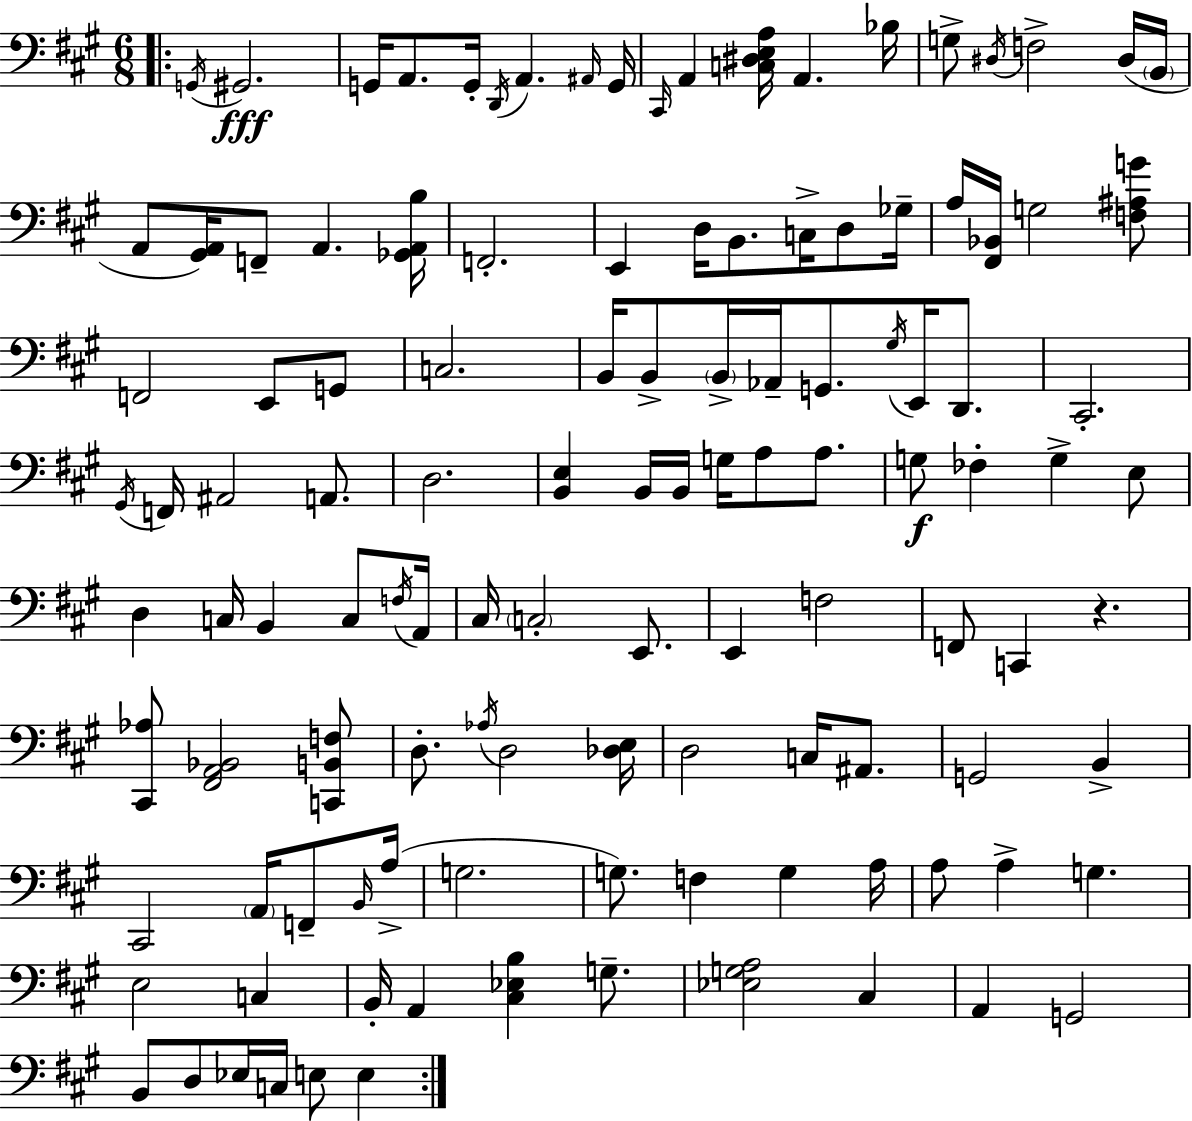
{G2/s} G#2/h. G2/s A2/e. G2/s {D2/s} A2/q. {A#2/s} G2/s {C#2/s} A2/q [C3,D#3,E3,A3]/s A2/q. Bb3/s G3/e {D#3/s} F3/h D#3/s B2/s A2/e [G#2,A2]/s F2/e A2/q. [Gb2,A2,B3]/s F2/h. E2/q D3/s B2/e. C3/s D3/e Gb3/s A3/s [F#2,Bb2]/s G3/h [F3,A#3,G4]/e F2/h E2/e G2/e C3/h. B2/s B2/e B2/s Ab2/s G2/e. {G#3/s} E2/s D2/e. C#2/h. {G#2/s} F2/s A#2/h A2/e. D3/h. [B2,E3]/q B2/s B2/s G3/s A3/e A3/e. G3/e Fb3/q G3/q E3/e D3/q C3/s B2/q C3/e {F3/s} A2/s C#3/s C3/h E2/e. E2/q F3/h F2/e C2/q R/q. [C#2,Ab3]/e [F#2,A2,Bb2]/h [C2,B2,F3]/e D3/e. {Ab3/s} D3/h [Db3,E3]/s D3/h C3/s A#2/e. G2/h B2/q C#2/h A2/s F2/e {B2/s} A3/s G3/h. G3/e. F3/q G3/q A3/s A3/e A3/q G3/q. E3/h C3/q B2/s A2/q [C#3,Eb3,B3]/q G3/e. [Eb3,G3,A3]/h C#3/q A2/q G2/h B2/e D3/e Eb3/s C3/s E3/e E3/q